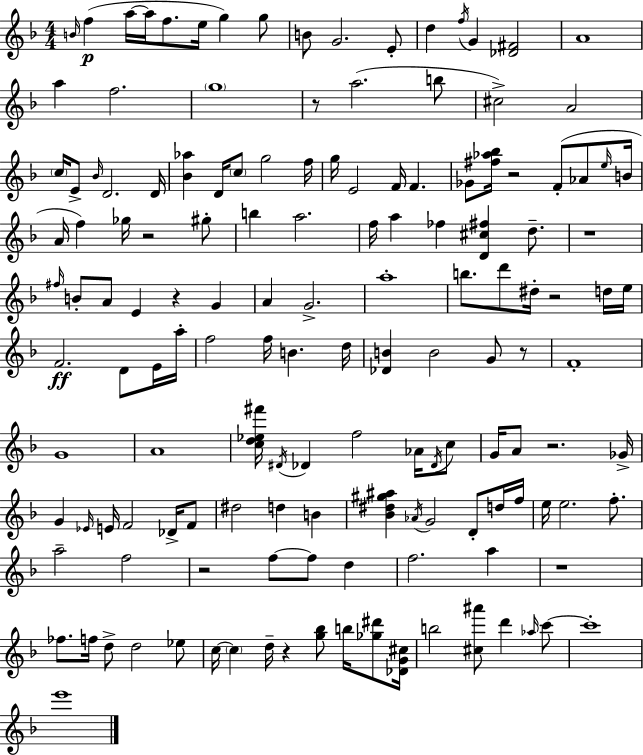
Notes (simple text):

{B4/s} F5/q A5/s A5/s F5/e. E5/s G5/q G5/e B4/e G4/h. E4/e D5/q {F5/s} G4/q [Db4,F#4]/h A4/w A5/q F5/h. G5/w R/e A5/h. B5/e C#5/h A4/h C5/s E4/e {Bb4/s} D4/h. D4/s [Bb4,Ab5]/q D4/s C5/e G5/h F5/s G5/s E4/h F4/s F4/q. Gb4/e [F#5,Ab5,Bb5]/s R/h F4/e Ab4/e {E5/s} B4/s A4/s F5/q Gb5/s R/h G#5/e B5/q A5/h. F5/s A5/q Fb5/q [D4,C#5,F#5]/q D5/e. R/w {F#5/s} B4/e A4/e E4/q R/q G4/q A4/q G4/h. A5/w B5/e. D6/e D#5/s R/h D5/s E5/s F4/h. D4/e E4/s A5/s F5/h F5/s B4/q. D5/s [Db4,B4]/q B4/h G4/e R/e F4/w G4/w A4/w [C5,D5,Eb5,F#6]/s {D#4/s} Db4/q F5/h Ab4/s {Db4/s} C5/e G4/s A4/e R/h. Gb4/s G4/q {Eb4/s} E4/s F4/h Db4/s F4/e D#5/h D5/q B4/q [Bb4,D#5,G#5,A#5]/q {Ab4/s} G4/h D4/e D5/s F5/s E5/s E5/h. F5/e. A5/h F5/h R/h F5/e F5/e D5/q F5/h. A5/q R/w Fb5/e. F5/s D5/e D5/h Eb5/e C5/s C5/q D5/s R/q [G5,Bb5]/e B5/s [Gb5,D#6]/e [Db4,G4,C#5]/s B5/h [C#5,A#6]/e D6/q {Ab5/s} C6/e C6/w E6/w